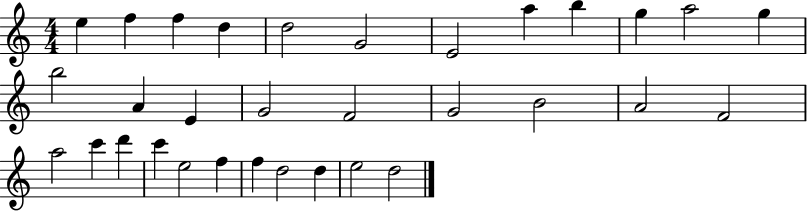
E5/q F5/q F5/q D5/q D5/h G4/h E4/h A5/q B5/q G5/q A5/h G5/q B5/h A4/q E4/q G4/h F4/h G4/h B4/h A4/h F4/h A5/h C6/q D6/q C6/q E5/h F5/q F5/q D5/h D5/q E5/h D5/h